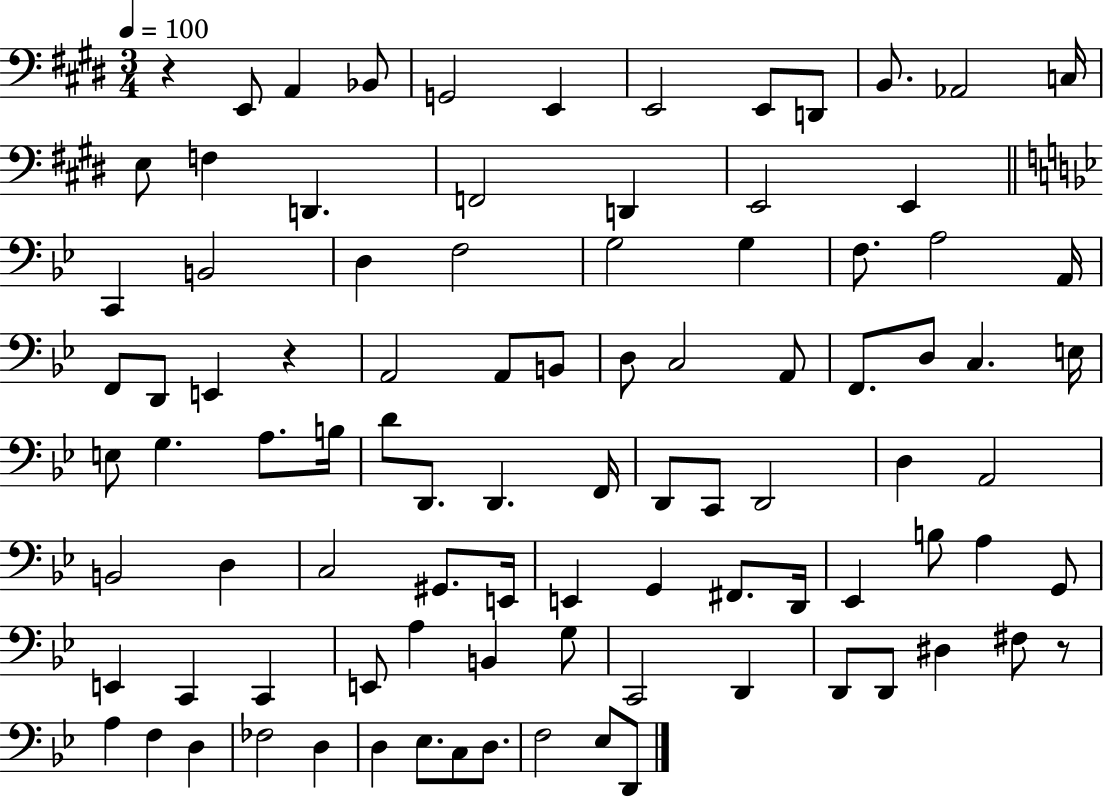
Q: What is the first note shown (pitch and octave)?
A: E2